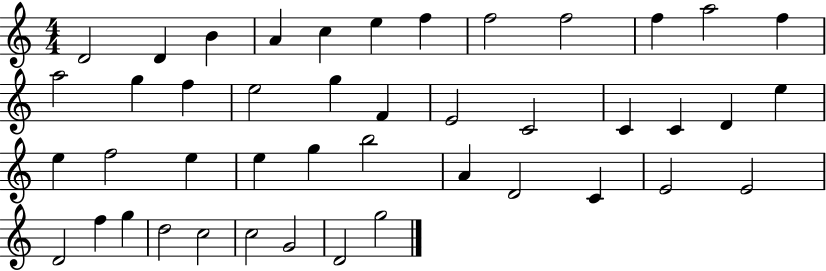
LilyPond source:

{
  \clef treble
  \numericTimeSignature
  \time 4/4
  \key c \major
  d'2 d'4 b'4 | a'4 c''4 e''4 f''4 | f''2 f''2 | f''4 a''2 f''4 | \break a''2 g''4 f''4 | e''2 g''4 f'4 | e'2 c'2 | c'4 c'4 d'4 e''4 | \break e''4 f''2 e''4 | e''4 g''4 b''2 | a'4 d'2 c'4 | e'2 e'2 | \break d'2 f''4 g''4 | d''2 c''2 | c''2 g'2 | d'2 g''2 | \break \bar "|."
}